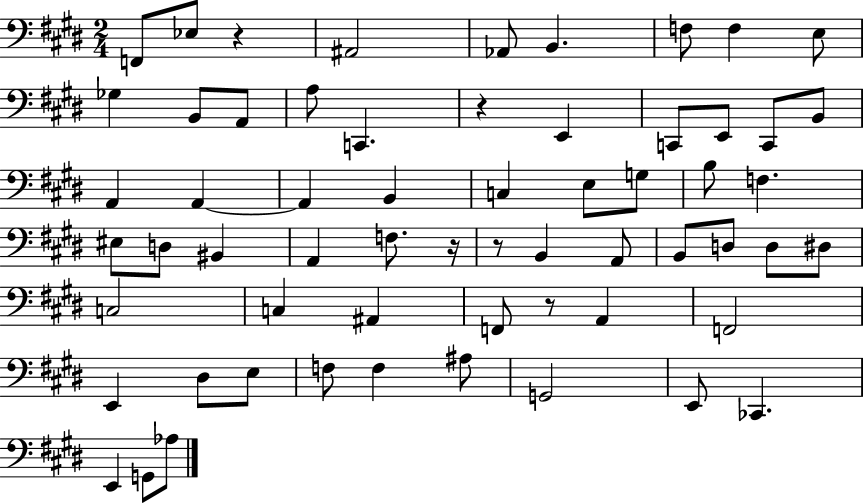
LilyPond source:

{
  \clef bass
  \numericTimeSignature
  \time 2/4
  \key e \major
  f,8 ees8 r4 | ais,2 | aes,8 b,4. | f8 f4 e8 | \break ges4 b,8 a,8 | a8 c,4. | r4 e,4 | c,8 e,8 c,8 b,8 | \break a,4 a,4~ | a,4 b,4 | c4 e8 g8 | b8 f4. | \break eis8 d8 bis,4 | a,4 f8. r16 | r8 b,4 a,8 | b,8 d8 d8 dis8 | \break c2 | c4 ais,4 | f,8 r8 a,4 | f,2 | \break e,4 dis8 e8 | f8 f4 ais8 | g,2 | e,8 ces,4. | \break e,4 g,8 aes8 | \bar "|."
}